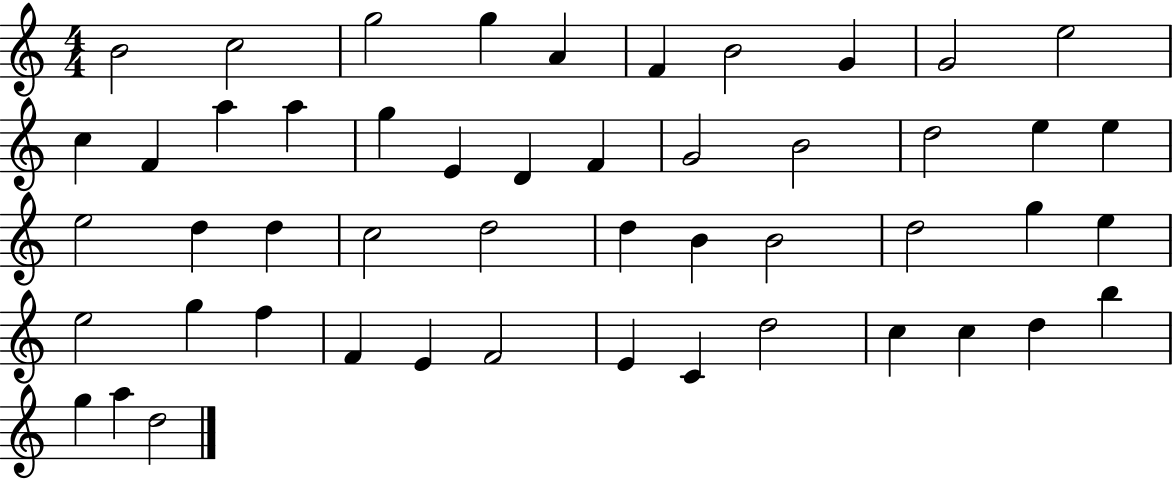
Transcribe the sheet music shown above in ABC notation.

X:1
T:
M:4/4
L:1/8
K:C
B4 c4 | g4 g2 A2 | F2 B4 G2 | G4 e4 |
c2 F2 a2 a2 | g2 E2 D2 F2 | G4 B4 | d4 e2 e2 |
e4 d2 d2 | c4 d4 | d2 B2 B4 | d4 g2 e2 |
e4 g2 f2 | F2 E2 F4 | E2 C2 d4 | c2 c2 d2 b2 |
g2 a2 d4 |]